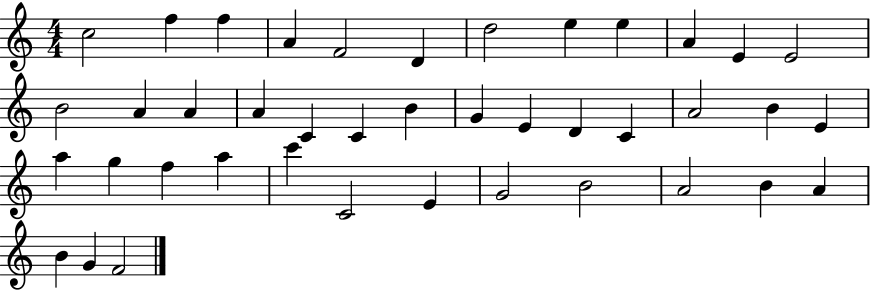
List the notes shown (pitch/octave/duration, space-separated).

C5/h F5/q F5/q A4/q F4/h D4/q D5/h E5/q E5/q A4/q E4/q E4/h B4/h A4/q A4/q A4/q C4/q C4/q B4/q G4/q E4/q D4/q C4/q A4/h B4/q E4/q A5/q G5/q F5/q A5/q C6/q C4/h E4/q G4/h B4/h A4/h B4/q A4/q B4/q G4/q F4/h